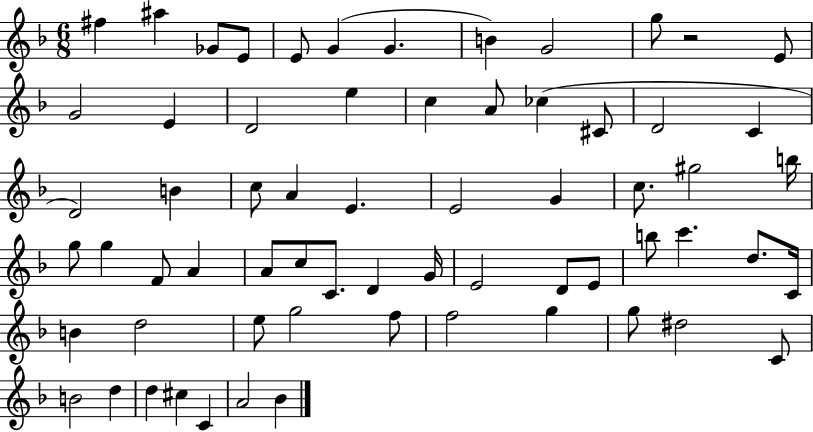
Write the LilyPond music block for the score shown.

{
  \clef treble
  \numericTimeSignature
  \time 6/8
  \key f \major
  fis''4 ais''4 ges'8 e'8 | e'8 g'4( g'4. | b'4) g'2 | g''8 r2 e'8 | \break g'2 e'4 | d'2 e''4 | c''4 a'8 ces''4( cis'8 | d'2 c'4 | \break d'2) b'4 | c''8 a'4 e'4. | e'2 g'4 | c''8. gis''2 b''16 | \break g''8 g''4 f'8 a'4 | a'8 c''8 c'8. d'4 g'16 | e'2 d'8 e'8 | b''8 c'''4. d''8. c'16 | \break b'4 d''2 | e''8 g''2 f''8 | f''2 g''4 | g''8 dis''2 c'8 | \break b'2 d''4 | d''4 cis''4 c'4 | a'2 bes'4 | \bar "|."
}